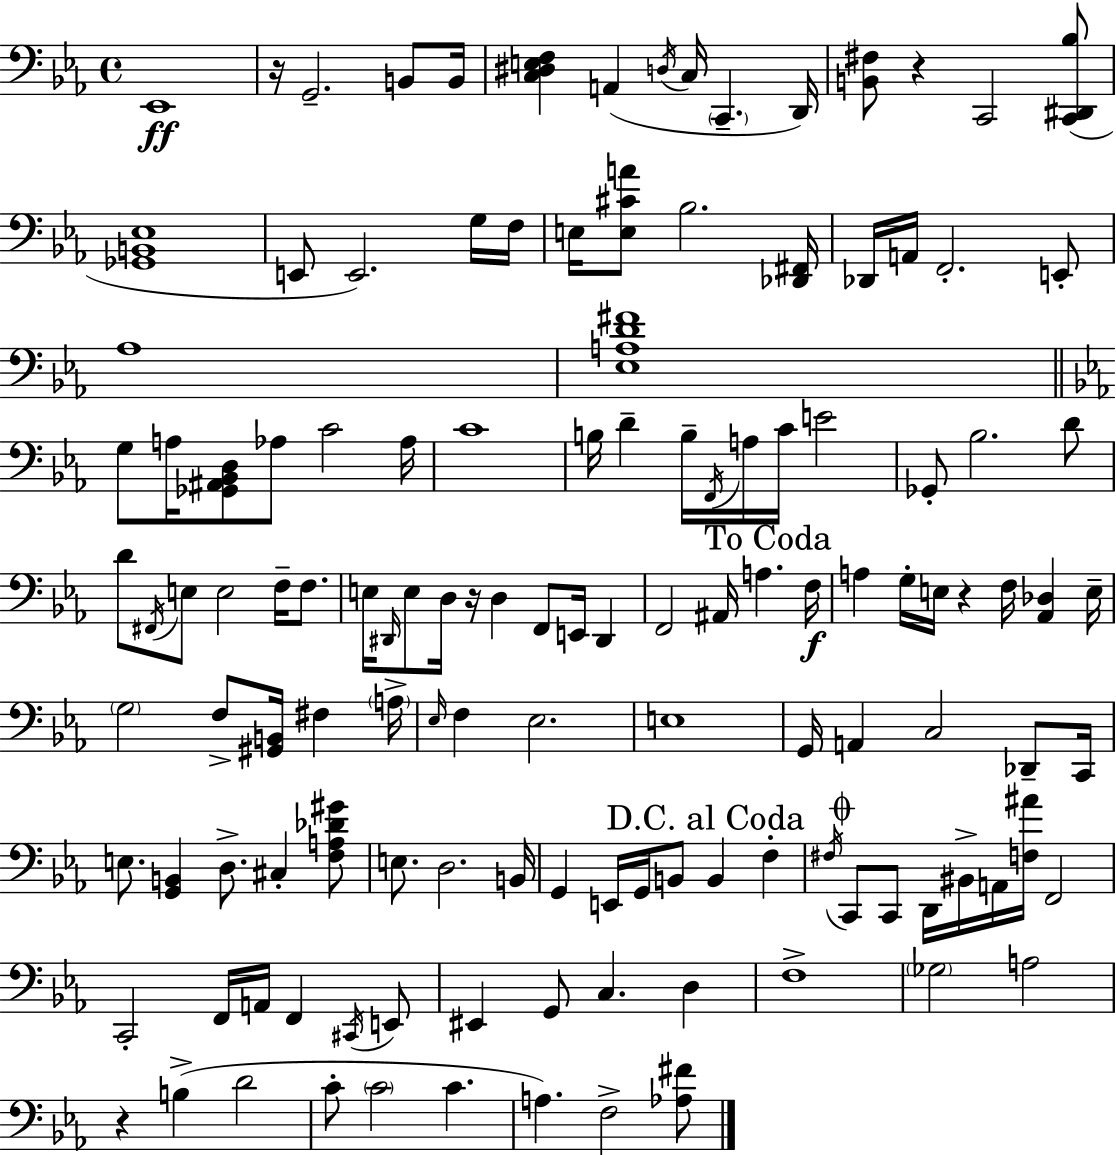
Eb2/w R/s G2/h. B2/e B2/s [C3,D#3,E3,F3]/q A2/q {D3/s} C3/s C2/q. D2/s [B2,F#3]/e R/q C2/h [C2,D#2,Bb3]/e [Gb2,B2,Eb3]/w E2/e E2/h. G3/s F3/s E3/s [E3,C#4,A4]/e Bb3/h. [Db2,F#2]/s Db2/s A2/s F2/h. E2/e Ab3/w [Eb3,A3,D4,F#4]/w G3/e A3/s [Gb2,A#2,Bb2,D3]/e Ab3/e C4/h Ab3/s C4/w B3/s D4/q B3/s {F2/s} A3/s C4/s E4/h Gb2/e Bb3/h. D4/e D4/e {F#2/s} E3/e E3/h F3/s F3/e. E3/s {D#2/s} E3/e D3/s R/s D3/q F2/e E2/s D#2/q F2/h A#2/s A3/q. F3/s A3/q G3/s E3/s R/q F3/s [Ab2,Db3]/q E3/s G3/h F3/e [G#2,B2]/s F#3/q A3/s {Eb3/s} F3/q Eb3/h. E3/w G2/s A2/q C3/h Db2/e C2/s E3/e. [G2,B2]/q D3/e. C#3/q [F3,A3,Db4,G#4]/e E3/e. D3/h. B2/s G2/q E2/s G2/s B2/e B2/q F3/q {F#3/s} C2/e C2/e D2/s B#2/s A2/s [F3,A#4]/s F2/h C2/h F2/s A2/s F2/q {C#2/s} E2/e E#2/q G2/e C3/q. D3/q F3/w Gb3/h A3/h R/q B3/q D4/h C4/e C4/h C4/q. A3/q. F3/h [Ab3,F#4]/e